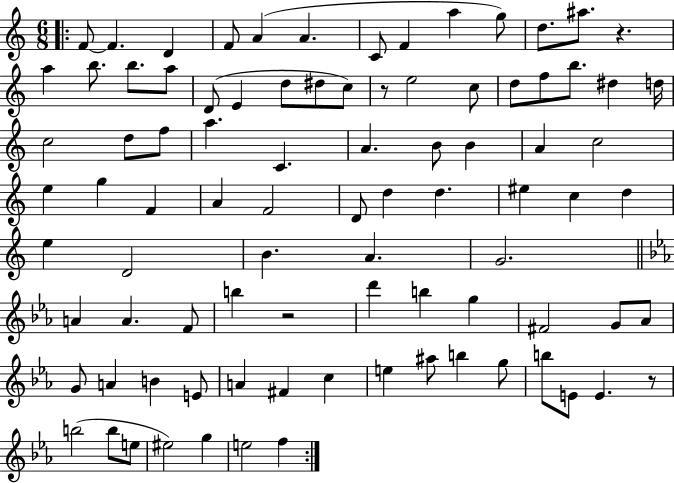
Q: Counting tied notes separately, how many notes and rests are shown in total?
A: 89